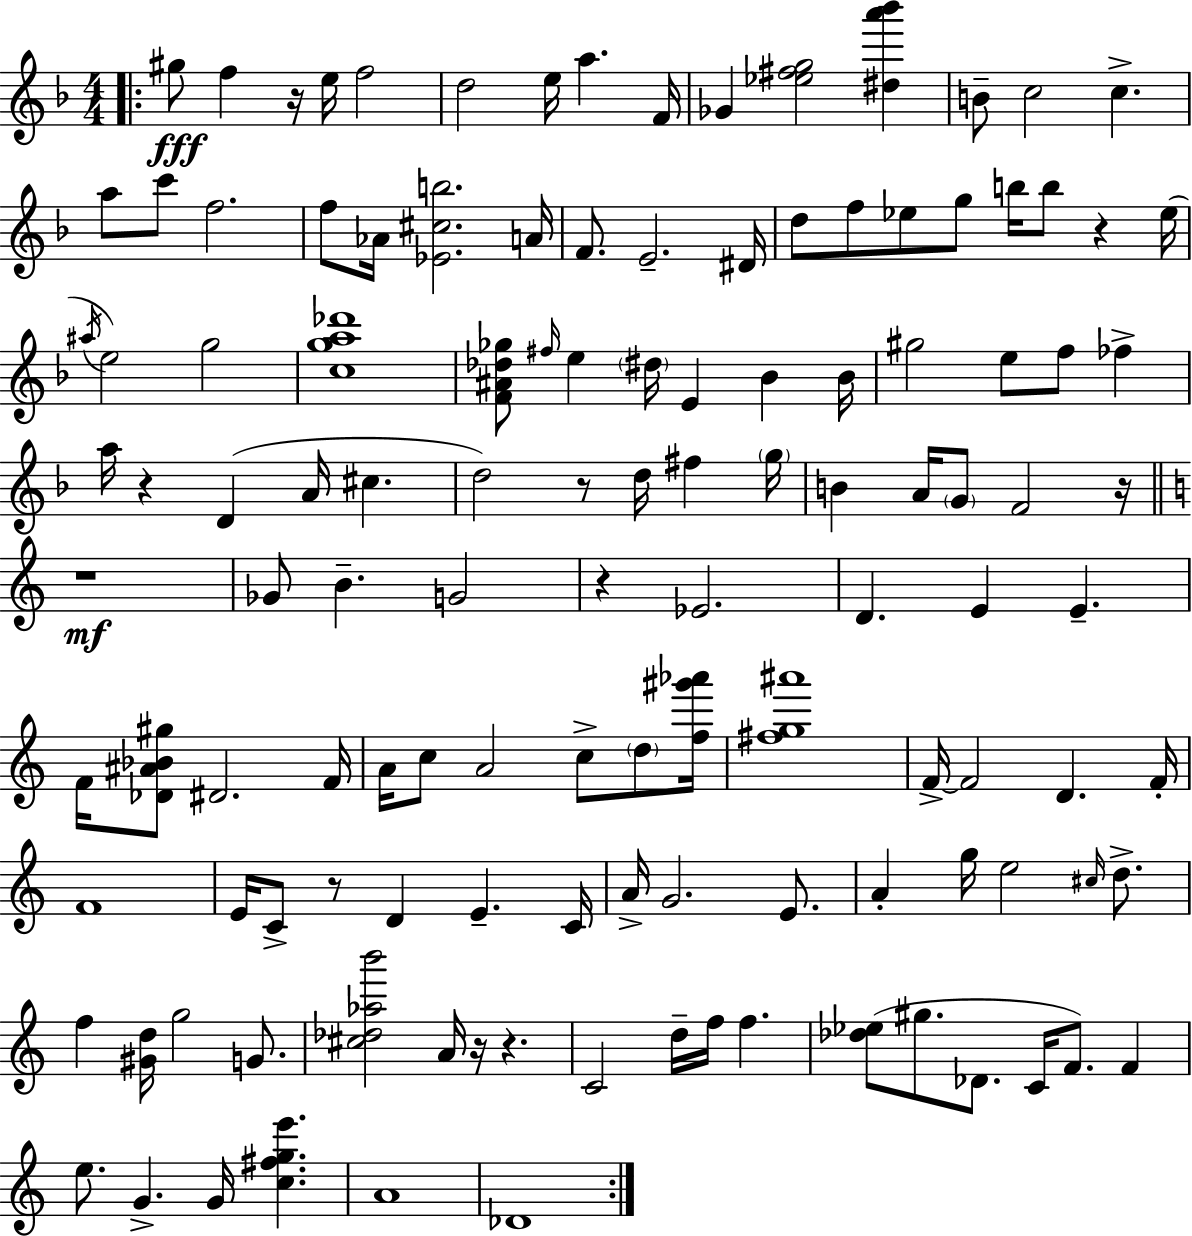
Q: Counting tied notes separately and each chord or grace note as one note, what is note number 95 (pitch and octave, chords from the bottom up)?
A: F5